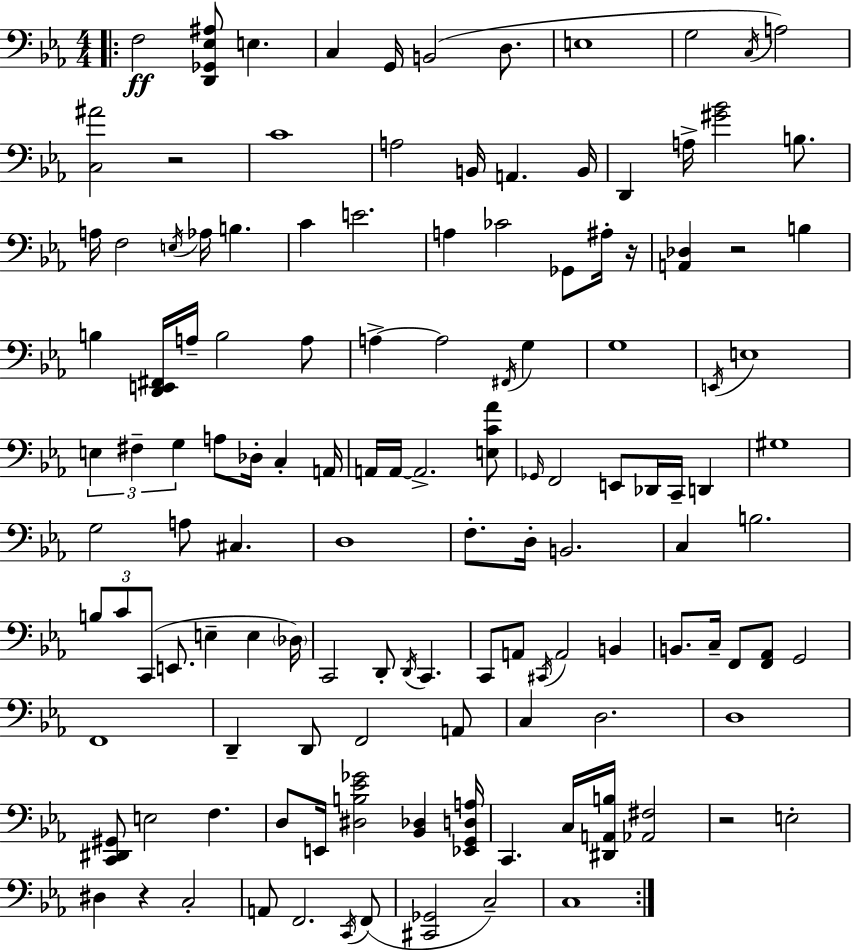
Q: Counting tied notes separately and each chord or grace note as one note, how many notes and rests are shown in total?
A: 129